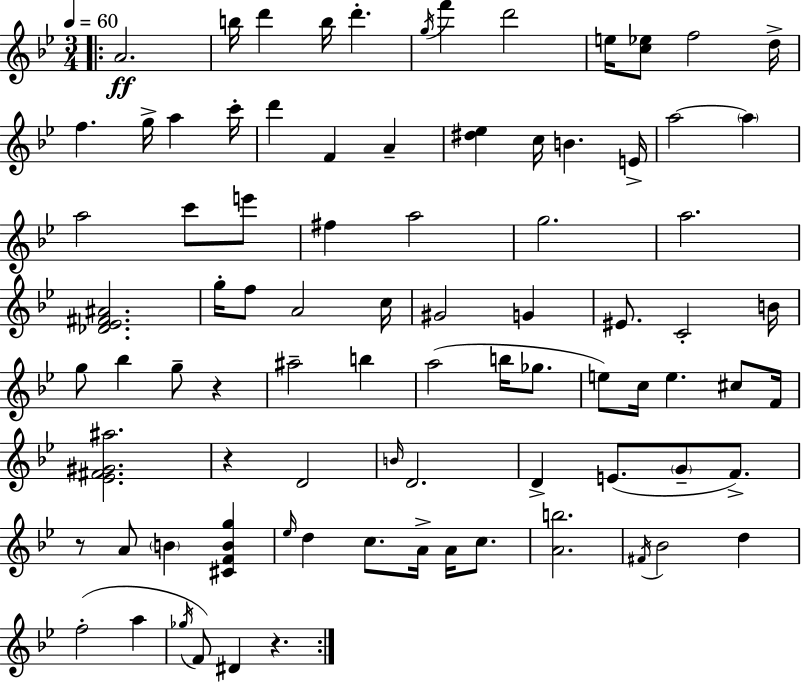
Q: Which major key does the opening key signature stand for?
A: Bb major